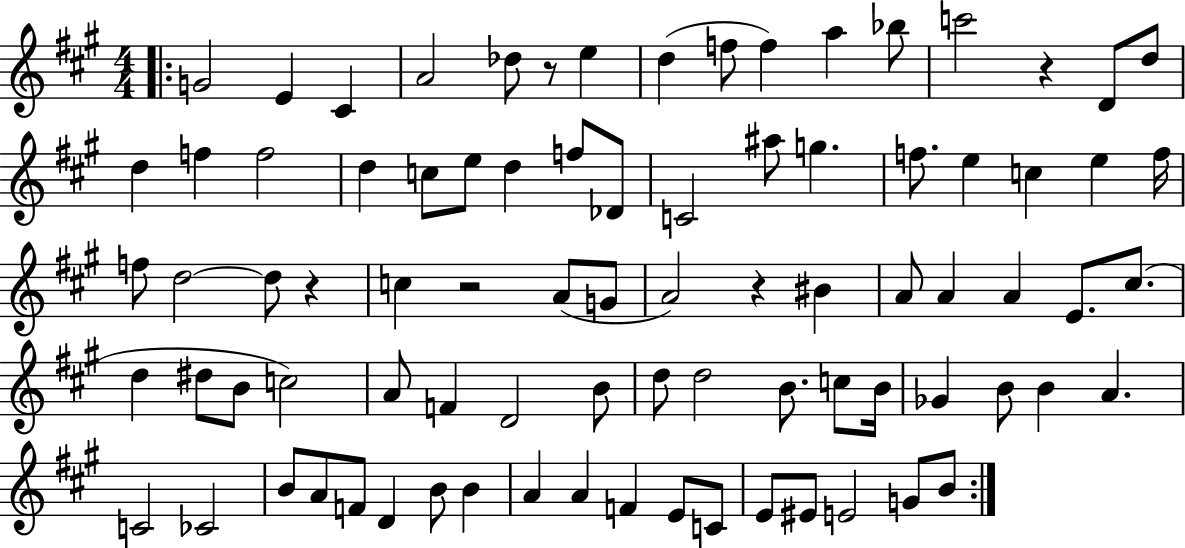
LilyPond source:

{
  \clef treble
  \numericTimeSignature
  \time 4/4
  \key a \major
  \repeat volta 2 { \bar ".|:" g'2 e'4 cis'4 | a'2 des''8 r8 e''4 | d''4( f''8 f''4) a''4 bes''8 | c'''2 r4 d'8 d''8 | \break d''4 f''4 f''2 | d''4 c''8 e''8 d''4 f''8 des'8 | c'2 ais''8 g''4. | f''8. e''4 c''4 e''4 f''16 | \break f''8 d''2~ d''8 r4 | c''4 r2 a'8( g'8 | a'2) r4 bis'4 | a'8 a'4 a'4 e'8. cis''8.( | \break d''4 dis''8 b'8 c''2) | a'8 f'4 d'2 b'8 | d''8 d''2 b'8. c''8 b'16 | ges'4 b'8 b'4 a'4. | \break c'2 ces'2 | b'8 a'8 f'8 d'4 b'8 b'4 | a'4 a'4 f'4 e'8 c'8 | e'8 eis'8 e'2 g'8 b'8 | \break }
}